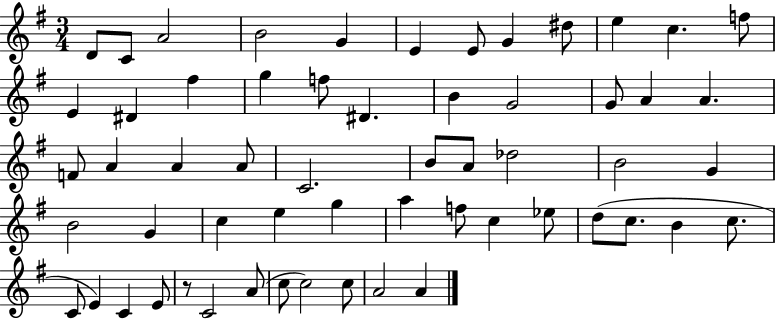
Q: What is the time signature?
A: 3/4